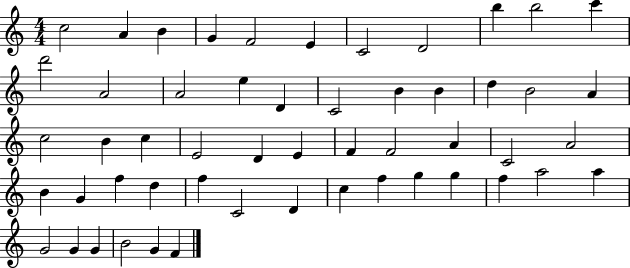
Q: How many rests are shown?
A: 0